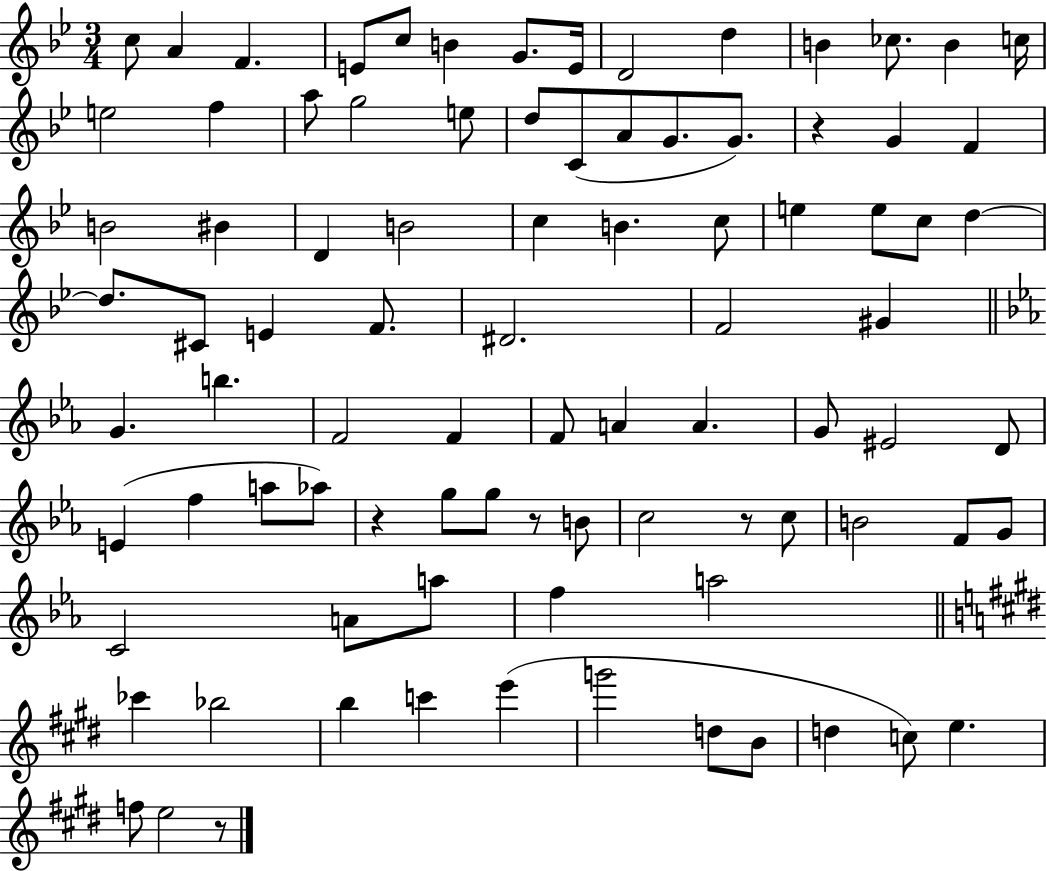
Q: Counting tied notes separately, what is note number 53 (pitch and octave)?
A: E#4